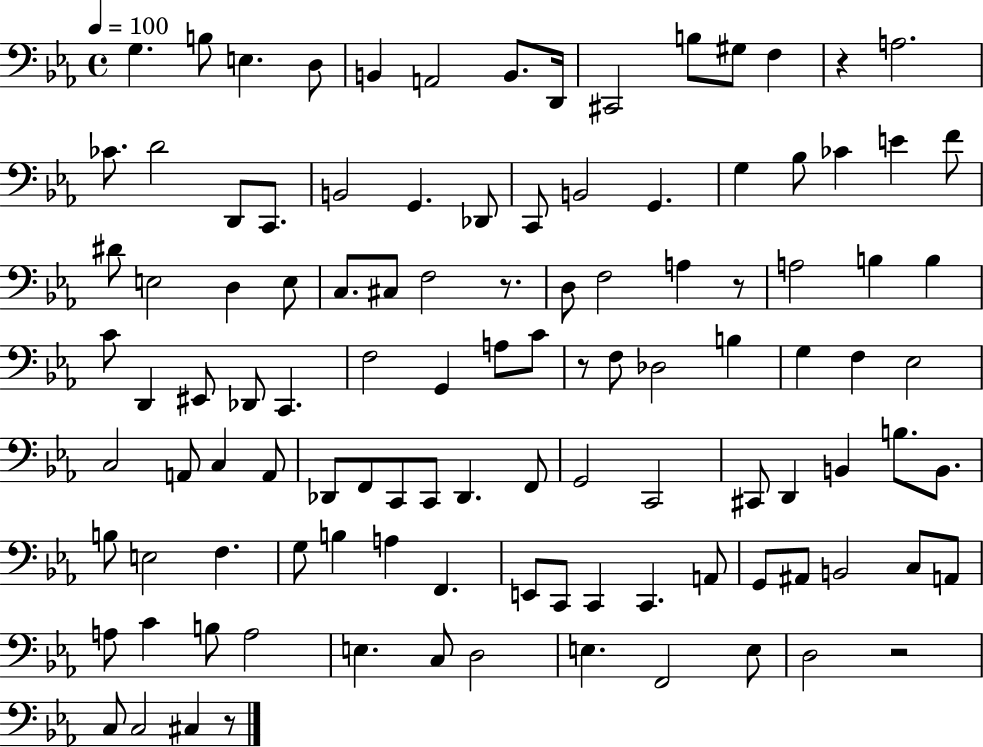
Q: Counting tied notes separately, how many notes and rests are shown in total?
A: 110